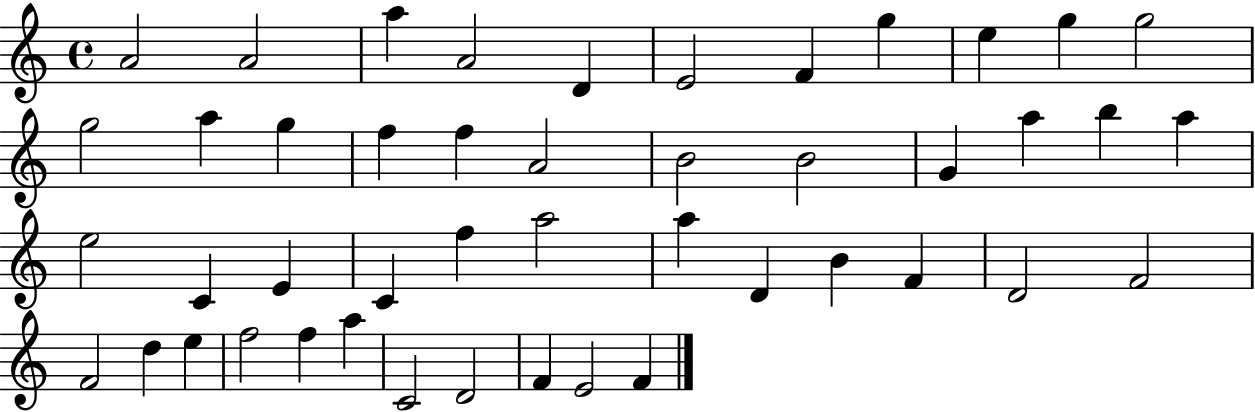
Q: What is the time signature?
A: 4/4